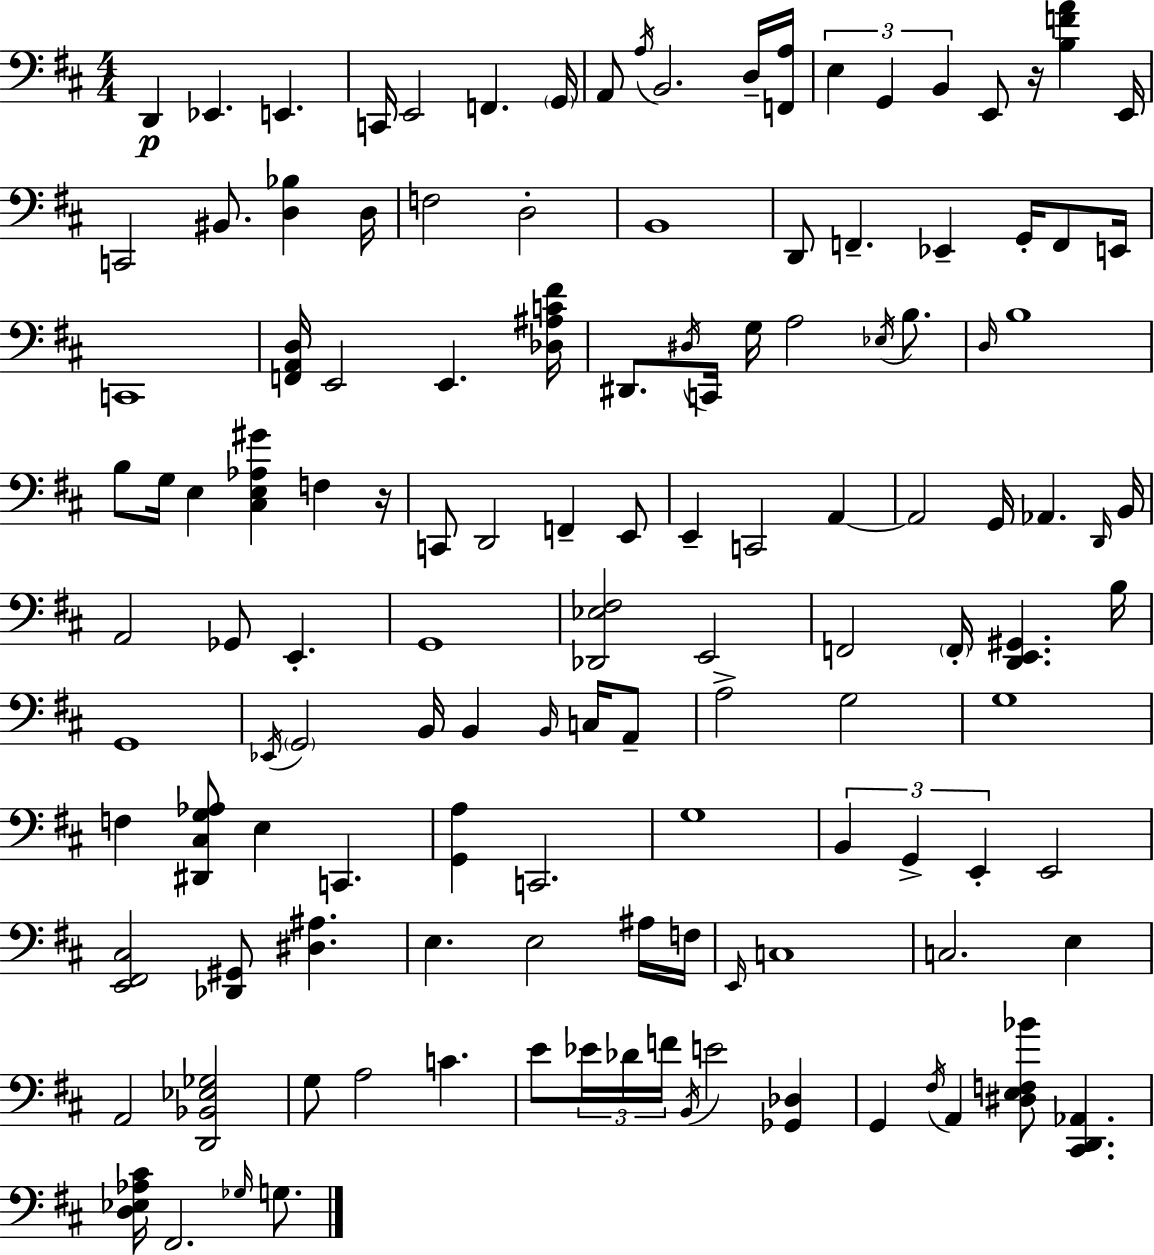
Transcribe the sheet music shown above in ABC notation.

X:1
T:
M:4/4
L:1/8
K:D clef=bass
!p!D,,2 _E,,3 =E,,3 | =C,,/2 E,,4 =F,,3 G,,/2 | A,, {/A,/2} B,,6 !tenuto!D,/2 [=F,,A,]/2 | (3E,2 G,,2 B,,2 E,, z/2 [B,=FA]2 E,,/2 |
=C,,4 ^B,,3/2 [D,_B,]2 D,/2 | =F,4 .D,4 | B,,8 | D,, !tenuto!=F,,3 !tenuto!_E,,2 .G,,/2 =F,, =E,,/2 |
=C,,8 | [=F,,A,,D,]/2 E,,4 E,,3 [_D,^A,=C^F]/2 | ^D,,3/2 {/^D,/2} =C,,/2 G,/2 A,4 {/_E,/2} B,3/2 | {D,/2} B,8 |
B, G,/2 E,2 [C,E,_A,^G]2 =F,2 z/2 | =C,, D,,4 !tenuto!=F,,2 E,, | !tenuto!E,,2 =C,,4 A,,2- | A,,4 G,,/2 _A,,3 {D,,/2} B,,/2 |
A,,4 _G,, .E,,3 | G,,8 | [_D,,_E,F,]4 =E,,4 | =F,,4 .=F,,/2 [D,,E,,^G,,]3 B,/2 |
G,,8 | {/_E,,/2} G,,4 B,,/2 B,,2 {B,,/2} =C,/2 !tenuto!A,, | !accent!A,4 G,4 | G,8 |
=F,2 [^D,,C,G,_A,] E,2 =C,,3 | [G,,A,]2 =C,,6 | G,8 | (3B,,2 !accent!G,,2 .E,,2 E,,4 |
[E,,F,,C,]4 [_D,,^G,,] [^D,^A,]3 | E,3 E,4 ^A,/2 =F,/2 | {E,,/2} =C,8 | =C,6 E,2 |
A,,4 [D,,_B,,_E,_G,]4 | G, A,4 =C3 | E (3_E/2 _D/2 =F/2 {/B,,/2} =E4 [_G,,_D,]2 | G,,2 {/F,/2} A,,2 [^D,E,=F,_B] [C,,=D,,_A,,]3 |
[D,_E,_A,C]/2 F,,6 {_G,/2} =G,3/2 |]